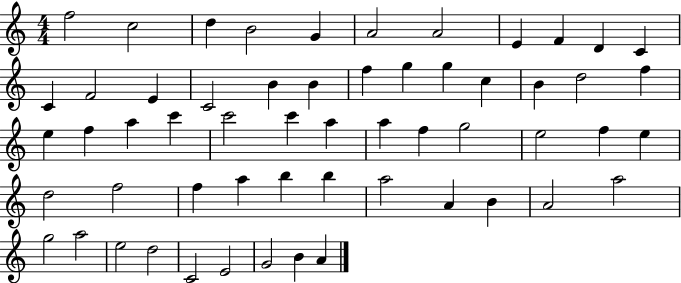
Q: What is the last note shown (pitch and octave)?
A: A4